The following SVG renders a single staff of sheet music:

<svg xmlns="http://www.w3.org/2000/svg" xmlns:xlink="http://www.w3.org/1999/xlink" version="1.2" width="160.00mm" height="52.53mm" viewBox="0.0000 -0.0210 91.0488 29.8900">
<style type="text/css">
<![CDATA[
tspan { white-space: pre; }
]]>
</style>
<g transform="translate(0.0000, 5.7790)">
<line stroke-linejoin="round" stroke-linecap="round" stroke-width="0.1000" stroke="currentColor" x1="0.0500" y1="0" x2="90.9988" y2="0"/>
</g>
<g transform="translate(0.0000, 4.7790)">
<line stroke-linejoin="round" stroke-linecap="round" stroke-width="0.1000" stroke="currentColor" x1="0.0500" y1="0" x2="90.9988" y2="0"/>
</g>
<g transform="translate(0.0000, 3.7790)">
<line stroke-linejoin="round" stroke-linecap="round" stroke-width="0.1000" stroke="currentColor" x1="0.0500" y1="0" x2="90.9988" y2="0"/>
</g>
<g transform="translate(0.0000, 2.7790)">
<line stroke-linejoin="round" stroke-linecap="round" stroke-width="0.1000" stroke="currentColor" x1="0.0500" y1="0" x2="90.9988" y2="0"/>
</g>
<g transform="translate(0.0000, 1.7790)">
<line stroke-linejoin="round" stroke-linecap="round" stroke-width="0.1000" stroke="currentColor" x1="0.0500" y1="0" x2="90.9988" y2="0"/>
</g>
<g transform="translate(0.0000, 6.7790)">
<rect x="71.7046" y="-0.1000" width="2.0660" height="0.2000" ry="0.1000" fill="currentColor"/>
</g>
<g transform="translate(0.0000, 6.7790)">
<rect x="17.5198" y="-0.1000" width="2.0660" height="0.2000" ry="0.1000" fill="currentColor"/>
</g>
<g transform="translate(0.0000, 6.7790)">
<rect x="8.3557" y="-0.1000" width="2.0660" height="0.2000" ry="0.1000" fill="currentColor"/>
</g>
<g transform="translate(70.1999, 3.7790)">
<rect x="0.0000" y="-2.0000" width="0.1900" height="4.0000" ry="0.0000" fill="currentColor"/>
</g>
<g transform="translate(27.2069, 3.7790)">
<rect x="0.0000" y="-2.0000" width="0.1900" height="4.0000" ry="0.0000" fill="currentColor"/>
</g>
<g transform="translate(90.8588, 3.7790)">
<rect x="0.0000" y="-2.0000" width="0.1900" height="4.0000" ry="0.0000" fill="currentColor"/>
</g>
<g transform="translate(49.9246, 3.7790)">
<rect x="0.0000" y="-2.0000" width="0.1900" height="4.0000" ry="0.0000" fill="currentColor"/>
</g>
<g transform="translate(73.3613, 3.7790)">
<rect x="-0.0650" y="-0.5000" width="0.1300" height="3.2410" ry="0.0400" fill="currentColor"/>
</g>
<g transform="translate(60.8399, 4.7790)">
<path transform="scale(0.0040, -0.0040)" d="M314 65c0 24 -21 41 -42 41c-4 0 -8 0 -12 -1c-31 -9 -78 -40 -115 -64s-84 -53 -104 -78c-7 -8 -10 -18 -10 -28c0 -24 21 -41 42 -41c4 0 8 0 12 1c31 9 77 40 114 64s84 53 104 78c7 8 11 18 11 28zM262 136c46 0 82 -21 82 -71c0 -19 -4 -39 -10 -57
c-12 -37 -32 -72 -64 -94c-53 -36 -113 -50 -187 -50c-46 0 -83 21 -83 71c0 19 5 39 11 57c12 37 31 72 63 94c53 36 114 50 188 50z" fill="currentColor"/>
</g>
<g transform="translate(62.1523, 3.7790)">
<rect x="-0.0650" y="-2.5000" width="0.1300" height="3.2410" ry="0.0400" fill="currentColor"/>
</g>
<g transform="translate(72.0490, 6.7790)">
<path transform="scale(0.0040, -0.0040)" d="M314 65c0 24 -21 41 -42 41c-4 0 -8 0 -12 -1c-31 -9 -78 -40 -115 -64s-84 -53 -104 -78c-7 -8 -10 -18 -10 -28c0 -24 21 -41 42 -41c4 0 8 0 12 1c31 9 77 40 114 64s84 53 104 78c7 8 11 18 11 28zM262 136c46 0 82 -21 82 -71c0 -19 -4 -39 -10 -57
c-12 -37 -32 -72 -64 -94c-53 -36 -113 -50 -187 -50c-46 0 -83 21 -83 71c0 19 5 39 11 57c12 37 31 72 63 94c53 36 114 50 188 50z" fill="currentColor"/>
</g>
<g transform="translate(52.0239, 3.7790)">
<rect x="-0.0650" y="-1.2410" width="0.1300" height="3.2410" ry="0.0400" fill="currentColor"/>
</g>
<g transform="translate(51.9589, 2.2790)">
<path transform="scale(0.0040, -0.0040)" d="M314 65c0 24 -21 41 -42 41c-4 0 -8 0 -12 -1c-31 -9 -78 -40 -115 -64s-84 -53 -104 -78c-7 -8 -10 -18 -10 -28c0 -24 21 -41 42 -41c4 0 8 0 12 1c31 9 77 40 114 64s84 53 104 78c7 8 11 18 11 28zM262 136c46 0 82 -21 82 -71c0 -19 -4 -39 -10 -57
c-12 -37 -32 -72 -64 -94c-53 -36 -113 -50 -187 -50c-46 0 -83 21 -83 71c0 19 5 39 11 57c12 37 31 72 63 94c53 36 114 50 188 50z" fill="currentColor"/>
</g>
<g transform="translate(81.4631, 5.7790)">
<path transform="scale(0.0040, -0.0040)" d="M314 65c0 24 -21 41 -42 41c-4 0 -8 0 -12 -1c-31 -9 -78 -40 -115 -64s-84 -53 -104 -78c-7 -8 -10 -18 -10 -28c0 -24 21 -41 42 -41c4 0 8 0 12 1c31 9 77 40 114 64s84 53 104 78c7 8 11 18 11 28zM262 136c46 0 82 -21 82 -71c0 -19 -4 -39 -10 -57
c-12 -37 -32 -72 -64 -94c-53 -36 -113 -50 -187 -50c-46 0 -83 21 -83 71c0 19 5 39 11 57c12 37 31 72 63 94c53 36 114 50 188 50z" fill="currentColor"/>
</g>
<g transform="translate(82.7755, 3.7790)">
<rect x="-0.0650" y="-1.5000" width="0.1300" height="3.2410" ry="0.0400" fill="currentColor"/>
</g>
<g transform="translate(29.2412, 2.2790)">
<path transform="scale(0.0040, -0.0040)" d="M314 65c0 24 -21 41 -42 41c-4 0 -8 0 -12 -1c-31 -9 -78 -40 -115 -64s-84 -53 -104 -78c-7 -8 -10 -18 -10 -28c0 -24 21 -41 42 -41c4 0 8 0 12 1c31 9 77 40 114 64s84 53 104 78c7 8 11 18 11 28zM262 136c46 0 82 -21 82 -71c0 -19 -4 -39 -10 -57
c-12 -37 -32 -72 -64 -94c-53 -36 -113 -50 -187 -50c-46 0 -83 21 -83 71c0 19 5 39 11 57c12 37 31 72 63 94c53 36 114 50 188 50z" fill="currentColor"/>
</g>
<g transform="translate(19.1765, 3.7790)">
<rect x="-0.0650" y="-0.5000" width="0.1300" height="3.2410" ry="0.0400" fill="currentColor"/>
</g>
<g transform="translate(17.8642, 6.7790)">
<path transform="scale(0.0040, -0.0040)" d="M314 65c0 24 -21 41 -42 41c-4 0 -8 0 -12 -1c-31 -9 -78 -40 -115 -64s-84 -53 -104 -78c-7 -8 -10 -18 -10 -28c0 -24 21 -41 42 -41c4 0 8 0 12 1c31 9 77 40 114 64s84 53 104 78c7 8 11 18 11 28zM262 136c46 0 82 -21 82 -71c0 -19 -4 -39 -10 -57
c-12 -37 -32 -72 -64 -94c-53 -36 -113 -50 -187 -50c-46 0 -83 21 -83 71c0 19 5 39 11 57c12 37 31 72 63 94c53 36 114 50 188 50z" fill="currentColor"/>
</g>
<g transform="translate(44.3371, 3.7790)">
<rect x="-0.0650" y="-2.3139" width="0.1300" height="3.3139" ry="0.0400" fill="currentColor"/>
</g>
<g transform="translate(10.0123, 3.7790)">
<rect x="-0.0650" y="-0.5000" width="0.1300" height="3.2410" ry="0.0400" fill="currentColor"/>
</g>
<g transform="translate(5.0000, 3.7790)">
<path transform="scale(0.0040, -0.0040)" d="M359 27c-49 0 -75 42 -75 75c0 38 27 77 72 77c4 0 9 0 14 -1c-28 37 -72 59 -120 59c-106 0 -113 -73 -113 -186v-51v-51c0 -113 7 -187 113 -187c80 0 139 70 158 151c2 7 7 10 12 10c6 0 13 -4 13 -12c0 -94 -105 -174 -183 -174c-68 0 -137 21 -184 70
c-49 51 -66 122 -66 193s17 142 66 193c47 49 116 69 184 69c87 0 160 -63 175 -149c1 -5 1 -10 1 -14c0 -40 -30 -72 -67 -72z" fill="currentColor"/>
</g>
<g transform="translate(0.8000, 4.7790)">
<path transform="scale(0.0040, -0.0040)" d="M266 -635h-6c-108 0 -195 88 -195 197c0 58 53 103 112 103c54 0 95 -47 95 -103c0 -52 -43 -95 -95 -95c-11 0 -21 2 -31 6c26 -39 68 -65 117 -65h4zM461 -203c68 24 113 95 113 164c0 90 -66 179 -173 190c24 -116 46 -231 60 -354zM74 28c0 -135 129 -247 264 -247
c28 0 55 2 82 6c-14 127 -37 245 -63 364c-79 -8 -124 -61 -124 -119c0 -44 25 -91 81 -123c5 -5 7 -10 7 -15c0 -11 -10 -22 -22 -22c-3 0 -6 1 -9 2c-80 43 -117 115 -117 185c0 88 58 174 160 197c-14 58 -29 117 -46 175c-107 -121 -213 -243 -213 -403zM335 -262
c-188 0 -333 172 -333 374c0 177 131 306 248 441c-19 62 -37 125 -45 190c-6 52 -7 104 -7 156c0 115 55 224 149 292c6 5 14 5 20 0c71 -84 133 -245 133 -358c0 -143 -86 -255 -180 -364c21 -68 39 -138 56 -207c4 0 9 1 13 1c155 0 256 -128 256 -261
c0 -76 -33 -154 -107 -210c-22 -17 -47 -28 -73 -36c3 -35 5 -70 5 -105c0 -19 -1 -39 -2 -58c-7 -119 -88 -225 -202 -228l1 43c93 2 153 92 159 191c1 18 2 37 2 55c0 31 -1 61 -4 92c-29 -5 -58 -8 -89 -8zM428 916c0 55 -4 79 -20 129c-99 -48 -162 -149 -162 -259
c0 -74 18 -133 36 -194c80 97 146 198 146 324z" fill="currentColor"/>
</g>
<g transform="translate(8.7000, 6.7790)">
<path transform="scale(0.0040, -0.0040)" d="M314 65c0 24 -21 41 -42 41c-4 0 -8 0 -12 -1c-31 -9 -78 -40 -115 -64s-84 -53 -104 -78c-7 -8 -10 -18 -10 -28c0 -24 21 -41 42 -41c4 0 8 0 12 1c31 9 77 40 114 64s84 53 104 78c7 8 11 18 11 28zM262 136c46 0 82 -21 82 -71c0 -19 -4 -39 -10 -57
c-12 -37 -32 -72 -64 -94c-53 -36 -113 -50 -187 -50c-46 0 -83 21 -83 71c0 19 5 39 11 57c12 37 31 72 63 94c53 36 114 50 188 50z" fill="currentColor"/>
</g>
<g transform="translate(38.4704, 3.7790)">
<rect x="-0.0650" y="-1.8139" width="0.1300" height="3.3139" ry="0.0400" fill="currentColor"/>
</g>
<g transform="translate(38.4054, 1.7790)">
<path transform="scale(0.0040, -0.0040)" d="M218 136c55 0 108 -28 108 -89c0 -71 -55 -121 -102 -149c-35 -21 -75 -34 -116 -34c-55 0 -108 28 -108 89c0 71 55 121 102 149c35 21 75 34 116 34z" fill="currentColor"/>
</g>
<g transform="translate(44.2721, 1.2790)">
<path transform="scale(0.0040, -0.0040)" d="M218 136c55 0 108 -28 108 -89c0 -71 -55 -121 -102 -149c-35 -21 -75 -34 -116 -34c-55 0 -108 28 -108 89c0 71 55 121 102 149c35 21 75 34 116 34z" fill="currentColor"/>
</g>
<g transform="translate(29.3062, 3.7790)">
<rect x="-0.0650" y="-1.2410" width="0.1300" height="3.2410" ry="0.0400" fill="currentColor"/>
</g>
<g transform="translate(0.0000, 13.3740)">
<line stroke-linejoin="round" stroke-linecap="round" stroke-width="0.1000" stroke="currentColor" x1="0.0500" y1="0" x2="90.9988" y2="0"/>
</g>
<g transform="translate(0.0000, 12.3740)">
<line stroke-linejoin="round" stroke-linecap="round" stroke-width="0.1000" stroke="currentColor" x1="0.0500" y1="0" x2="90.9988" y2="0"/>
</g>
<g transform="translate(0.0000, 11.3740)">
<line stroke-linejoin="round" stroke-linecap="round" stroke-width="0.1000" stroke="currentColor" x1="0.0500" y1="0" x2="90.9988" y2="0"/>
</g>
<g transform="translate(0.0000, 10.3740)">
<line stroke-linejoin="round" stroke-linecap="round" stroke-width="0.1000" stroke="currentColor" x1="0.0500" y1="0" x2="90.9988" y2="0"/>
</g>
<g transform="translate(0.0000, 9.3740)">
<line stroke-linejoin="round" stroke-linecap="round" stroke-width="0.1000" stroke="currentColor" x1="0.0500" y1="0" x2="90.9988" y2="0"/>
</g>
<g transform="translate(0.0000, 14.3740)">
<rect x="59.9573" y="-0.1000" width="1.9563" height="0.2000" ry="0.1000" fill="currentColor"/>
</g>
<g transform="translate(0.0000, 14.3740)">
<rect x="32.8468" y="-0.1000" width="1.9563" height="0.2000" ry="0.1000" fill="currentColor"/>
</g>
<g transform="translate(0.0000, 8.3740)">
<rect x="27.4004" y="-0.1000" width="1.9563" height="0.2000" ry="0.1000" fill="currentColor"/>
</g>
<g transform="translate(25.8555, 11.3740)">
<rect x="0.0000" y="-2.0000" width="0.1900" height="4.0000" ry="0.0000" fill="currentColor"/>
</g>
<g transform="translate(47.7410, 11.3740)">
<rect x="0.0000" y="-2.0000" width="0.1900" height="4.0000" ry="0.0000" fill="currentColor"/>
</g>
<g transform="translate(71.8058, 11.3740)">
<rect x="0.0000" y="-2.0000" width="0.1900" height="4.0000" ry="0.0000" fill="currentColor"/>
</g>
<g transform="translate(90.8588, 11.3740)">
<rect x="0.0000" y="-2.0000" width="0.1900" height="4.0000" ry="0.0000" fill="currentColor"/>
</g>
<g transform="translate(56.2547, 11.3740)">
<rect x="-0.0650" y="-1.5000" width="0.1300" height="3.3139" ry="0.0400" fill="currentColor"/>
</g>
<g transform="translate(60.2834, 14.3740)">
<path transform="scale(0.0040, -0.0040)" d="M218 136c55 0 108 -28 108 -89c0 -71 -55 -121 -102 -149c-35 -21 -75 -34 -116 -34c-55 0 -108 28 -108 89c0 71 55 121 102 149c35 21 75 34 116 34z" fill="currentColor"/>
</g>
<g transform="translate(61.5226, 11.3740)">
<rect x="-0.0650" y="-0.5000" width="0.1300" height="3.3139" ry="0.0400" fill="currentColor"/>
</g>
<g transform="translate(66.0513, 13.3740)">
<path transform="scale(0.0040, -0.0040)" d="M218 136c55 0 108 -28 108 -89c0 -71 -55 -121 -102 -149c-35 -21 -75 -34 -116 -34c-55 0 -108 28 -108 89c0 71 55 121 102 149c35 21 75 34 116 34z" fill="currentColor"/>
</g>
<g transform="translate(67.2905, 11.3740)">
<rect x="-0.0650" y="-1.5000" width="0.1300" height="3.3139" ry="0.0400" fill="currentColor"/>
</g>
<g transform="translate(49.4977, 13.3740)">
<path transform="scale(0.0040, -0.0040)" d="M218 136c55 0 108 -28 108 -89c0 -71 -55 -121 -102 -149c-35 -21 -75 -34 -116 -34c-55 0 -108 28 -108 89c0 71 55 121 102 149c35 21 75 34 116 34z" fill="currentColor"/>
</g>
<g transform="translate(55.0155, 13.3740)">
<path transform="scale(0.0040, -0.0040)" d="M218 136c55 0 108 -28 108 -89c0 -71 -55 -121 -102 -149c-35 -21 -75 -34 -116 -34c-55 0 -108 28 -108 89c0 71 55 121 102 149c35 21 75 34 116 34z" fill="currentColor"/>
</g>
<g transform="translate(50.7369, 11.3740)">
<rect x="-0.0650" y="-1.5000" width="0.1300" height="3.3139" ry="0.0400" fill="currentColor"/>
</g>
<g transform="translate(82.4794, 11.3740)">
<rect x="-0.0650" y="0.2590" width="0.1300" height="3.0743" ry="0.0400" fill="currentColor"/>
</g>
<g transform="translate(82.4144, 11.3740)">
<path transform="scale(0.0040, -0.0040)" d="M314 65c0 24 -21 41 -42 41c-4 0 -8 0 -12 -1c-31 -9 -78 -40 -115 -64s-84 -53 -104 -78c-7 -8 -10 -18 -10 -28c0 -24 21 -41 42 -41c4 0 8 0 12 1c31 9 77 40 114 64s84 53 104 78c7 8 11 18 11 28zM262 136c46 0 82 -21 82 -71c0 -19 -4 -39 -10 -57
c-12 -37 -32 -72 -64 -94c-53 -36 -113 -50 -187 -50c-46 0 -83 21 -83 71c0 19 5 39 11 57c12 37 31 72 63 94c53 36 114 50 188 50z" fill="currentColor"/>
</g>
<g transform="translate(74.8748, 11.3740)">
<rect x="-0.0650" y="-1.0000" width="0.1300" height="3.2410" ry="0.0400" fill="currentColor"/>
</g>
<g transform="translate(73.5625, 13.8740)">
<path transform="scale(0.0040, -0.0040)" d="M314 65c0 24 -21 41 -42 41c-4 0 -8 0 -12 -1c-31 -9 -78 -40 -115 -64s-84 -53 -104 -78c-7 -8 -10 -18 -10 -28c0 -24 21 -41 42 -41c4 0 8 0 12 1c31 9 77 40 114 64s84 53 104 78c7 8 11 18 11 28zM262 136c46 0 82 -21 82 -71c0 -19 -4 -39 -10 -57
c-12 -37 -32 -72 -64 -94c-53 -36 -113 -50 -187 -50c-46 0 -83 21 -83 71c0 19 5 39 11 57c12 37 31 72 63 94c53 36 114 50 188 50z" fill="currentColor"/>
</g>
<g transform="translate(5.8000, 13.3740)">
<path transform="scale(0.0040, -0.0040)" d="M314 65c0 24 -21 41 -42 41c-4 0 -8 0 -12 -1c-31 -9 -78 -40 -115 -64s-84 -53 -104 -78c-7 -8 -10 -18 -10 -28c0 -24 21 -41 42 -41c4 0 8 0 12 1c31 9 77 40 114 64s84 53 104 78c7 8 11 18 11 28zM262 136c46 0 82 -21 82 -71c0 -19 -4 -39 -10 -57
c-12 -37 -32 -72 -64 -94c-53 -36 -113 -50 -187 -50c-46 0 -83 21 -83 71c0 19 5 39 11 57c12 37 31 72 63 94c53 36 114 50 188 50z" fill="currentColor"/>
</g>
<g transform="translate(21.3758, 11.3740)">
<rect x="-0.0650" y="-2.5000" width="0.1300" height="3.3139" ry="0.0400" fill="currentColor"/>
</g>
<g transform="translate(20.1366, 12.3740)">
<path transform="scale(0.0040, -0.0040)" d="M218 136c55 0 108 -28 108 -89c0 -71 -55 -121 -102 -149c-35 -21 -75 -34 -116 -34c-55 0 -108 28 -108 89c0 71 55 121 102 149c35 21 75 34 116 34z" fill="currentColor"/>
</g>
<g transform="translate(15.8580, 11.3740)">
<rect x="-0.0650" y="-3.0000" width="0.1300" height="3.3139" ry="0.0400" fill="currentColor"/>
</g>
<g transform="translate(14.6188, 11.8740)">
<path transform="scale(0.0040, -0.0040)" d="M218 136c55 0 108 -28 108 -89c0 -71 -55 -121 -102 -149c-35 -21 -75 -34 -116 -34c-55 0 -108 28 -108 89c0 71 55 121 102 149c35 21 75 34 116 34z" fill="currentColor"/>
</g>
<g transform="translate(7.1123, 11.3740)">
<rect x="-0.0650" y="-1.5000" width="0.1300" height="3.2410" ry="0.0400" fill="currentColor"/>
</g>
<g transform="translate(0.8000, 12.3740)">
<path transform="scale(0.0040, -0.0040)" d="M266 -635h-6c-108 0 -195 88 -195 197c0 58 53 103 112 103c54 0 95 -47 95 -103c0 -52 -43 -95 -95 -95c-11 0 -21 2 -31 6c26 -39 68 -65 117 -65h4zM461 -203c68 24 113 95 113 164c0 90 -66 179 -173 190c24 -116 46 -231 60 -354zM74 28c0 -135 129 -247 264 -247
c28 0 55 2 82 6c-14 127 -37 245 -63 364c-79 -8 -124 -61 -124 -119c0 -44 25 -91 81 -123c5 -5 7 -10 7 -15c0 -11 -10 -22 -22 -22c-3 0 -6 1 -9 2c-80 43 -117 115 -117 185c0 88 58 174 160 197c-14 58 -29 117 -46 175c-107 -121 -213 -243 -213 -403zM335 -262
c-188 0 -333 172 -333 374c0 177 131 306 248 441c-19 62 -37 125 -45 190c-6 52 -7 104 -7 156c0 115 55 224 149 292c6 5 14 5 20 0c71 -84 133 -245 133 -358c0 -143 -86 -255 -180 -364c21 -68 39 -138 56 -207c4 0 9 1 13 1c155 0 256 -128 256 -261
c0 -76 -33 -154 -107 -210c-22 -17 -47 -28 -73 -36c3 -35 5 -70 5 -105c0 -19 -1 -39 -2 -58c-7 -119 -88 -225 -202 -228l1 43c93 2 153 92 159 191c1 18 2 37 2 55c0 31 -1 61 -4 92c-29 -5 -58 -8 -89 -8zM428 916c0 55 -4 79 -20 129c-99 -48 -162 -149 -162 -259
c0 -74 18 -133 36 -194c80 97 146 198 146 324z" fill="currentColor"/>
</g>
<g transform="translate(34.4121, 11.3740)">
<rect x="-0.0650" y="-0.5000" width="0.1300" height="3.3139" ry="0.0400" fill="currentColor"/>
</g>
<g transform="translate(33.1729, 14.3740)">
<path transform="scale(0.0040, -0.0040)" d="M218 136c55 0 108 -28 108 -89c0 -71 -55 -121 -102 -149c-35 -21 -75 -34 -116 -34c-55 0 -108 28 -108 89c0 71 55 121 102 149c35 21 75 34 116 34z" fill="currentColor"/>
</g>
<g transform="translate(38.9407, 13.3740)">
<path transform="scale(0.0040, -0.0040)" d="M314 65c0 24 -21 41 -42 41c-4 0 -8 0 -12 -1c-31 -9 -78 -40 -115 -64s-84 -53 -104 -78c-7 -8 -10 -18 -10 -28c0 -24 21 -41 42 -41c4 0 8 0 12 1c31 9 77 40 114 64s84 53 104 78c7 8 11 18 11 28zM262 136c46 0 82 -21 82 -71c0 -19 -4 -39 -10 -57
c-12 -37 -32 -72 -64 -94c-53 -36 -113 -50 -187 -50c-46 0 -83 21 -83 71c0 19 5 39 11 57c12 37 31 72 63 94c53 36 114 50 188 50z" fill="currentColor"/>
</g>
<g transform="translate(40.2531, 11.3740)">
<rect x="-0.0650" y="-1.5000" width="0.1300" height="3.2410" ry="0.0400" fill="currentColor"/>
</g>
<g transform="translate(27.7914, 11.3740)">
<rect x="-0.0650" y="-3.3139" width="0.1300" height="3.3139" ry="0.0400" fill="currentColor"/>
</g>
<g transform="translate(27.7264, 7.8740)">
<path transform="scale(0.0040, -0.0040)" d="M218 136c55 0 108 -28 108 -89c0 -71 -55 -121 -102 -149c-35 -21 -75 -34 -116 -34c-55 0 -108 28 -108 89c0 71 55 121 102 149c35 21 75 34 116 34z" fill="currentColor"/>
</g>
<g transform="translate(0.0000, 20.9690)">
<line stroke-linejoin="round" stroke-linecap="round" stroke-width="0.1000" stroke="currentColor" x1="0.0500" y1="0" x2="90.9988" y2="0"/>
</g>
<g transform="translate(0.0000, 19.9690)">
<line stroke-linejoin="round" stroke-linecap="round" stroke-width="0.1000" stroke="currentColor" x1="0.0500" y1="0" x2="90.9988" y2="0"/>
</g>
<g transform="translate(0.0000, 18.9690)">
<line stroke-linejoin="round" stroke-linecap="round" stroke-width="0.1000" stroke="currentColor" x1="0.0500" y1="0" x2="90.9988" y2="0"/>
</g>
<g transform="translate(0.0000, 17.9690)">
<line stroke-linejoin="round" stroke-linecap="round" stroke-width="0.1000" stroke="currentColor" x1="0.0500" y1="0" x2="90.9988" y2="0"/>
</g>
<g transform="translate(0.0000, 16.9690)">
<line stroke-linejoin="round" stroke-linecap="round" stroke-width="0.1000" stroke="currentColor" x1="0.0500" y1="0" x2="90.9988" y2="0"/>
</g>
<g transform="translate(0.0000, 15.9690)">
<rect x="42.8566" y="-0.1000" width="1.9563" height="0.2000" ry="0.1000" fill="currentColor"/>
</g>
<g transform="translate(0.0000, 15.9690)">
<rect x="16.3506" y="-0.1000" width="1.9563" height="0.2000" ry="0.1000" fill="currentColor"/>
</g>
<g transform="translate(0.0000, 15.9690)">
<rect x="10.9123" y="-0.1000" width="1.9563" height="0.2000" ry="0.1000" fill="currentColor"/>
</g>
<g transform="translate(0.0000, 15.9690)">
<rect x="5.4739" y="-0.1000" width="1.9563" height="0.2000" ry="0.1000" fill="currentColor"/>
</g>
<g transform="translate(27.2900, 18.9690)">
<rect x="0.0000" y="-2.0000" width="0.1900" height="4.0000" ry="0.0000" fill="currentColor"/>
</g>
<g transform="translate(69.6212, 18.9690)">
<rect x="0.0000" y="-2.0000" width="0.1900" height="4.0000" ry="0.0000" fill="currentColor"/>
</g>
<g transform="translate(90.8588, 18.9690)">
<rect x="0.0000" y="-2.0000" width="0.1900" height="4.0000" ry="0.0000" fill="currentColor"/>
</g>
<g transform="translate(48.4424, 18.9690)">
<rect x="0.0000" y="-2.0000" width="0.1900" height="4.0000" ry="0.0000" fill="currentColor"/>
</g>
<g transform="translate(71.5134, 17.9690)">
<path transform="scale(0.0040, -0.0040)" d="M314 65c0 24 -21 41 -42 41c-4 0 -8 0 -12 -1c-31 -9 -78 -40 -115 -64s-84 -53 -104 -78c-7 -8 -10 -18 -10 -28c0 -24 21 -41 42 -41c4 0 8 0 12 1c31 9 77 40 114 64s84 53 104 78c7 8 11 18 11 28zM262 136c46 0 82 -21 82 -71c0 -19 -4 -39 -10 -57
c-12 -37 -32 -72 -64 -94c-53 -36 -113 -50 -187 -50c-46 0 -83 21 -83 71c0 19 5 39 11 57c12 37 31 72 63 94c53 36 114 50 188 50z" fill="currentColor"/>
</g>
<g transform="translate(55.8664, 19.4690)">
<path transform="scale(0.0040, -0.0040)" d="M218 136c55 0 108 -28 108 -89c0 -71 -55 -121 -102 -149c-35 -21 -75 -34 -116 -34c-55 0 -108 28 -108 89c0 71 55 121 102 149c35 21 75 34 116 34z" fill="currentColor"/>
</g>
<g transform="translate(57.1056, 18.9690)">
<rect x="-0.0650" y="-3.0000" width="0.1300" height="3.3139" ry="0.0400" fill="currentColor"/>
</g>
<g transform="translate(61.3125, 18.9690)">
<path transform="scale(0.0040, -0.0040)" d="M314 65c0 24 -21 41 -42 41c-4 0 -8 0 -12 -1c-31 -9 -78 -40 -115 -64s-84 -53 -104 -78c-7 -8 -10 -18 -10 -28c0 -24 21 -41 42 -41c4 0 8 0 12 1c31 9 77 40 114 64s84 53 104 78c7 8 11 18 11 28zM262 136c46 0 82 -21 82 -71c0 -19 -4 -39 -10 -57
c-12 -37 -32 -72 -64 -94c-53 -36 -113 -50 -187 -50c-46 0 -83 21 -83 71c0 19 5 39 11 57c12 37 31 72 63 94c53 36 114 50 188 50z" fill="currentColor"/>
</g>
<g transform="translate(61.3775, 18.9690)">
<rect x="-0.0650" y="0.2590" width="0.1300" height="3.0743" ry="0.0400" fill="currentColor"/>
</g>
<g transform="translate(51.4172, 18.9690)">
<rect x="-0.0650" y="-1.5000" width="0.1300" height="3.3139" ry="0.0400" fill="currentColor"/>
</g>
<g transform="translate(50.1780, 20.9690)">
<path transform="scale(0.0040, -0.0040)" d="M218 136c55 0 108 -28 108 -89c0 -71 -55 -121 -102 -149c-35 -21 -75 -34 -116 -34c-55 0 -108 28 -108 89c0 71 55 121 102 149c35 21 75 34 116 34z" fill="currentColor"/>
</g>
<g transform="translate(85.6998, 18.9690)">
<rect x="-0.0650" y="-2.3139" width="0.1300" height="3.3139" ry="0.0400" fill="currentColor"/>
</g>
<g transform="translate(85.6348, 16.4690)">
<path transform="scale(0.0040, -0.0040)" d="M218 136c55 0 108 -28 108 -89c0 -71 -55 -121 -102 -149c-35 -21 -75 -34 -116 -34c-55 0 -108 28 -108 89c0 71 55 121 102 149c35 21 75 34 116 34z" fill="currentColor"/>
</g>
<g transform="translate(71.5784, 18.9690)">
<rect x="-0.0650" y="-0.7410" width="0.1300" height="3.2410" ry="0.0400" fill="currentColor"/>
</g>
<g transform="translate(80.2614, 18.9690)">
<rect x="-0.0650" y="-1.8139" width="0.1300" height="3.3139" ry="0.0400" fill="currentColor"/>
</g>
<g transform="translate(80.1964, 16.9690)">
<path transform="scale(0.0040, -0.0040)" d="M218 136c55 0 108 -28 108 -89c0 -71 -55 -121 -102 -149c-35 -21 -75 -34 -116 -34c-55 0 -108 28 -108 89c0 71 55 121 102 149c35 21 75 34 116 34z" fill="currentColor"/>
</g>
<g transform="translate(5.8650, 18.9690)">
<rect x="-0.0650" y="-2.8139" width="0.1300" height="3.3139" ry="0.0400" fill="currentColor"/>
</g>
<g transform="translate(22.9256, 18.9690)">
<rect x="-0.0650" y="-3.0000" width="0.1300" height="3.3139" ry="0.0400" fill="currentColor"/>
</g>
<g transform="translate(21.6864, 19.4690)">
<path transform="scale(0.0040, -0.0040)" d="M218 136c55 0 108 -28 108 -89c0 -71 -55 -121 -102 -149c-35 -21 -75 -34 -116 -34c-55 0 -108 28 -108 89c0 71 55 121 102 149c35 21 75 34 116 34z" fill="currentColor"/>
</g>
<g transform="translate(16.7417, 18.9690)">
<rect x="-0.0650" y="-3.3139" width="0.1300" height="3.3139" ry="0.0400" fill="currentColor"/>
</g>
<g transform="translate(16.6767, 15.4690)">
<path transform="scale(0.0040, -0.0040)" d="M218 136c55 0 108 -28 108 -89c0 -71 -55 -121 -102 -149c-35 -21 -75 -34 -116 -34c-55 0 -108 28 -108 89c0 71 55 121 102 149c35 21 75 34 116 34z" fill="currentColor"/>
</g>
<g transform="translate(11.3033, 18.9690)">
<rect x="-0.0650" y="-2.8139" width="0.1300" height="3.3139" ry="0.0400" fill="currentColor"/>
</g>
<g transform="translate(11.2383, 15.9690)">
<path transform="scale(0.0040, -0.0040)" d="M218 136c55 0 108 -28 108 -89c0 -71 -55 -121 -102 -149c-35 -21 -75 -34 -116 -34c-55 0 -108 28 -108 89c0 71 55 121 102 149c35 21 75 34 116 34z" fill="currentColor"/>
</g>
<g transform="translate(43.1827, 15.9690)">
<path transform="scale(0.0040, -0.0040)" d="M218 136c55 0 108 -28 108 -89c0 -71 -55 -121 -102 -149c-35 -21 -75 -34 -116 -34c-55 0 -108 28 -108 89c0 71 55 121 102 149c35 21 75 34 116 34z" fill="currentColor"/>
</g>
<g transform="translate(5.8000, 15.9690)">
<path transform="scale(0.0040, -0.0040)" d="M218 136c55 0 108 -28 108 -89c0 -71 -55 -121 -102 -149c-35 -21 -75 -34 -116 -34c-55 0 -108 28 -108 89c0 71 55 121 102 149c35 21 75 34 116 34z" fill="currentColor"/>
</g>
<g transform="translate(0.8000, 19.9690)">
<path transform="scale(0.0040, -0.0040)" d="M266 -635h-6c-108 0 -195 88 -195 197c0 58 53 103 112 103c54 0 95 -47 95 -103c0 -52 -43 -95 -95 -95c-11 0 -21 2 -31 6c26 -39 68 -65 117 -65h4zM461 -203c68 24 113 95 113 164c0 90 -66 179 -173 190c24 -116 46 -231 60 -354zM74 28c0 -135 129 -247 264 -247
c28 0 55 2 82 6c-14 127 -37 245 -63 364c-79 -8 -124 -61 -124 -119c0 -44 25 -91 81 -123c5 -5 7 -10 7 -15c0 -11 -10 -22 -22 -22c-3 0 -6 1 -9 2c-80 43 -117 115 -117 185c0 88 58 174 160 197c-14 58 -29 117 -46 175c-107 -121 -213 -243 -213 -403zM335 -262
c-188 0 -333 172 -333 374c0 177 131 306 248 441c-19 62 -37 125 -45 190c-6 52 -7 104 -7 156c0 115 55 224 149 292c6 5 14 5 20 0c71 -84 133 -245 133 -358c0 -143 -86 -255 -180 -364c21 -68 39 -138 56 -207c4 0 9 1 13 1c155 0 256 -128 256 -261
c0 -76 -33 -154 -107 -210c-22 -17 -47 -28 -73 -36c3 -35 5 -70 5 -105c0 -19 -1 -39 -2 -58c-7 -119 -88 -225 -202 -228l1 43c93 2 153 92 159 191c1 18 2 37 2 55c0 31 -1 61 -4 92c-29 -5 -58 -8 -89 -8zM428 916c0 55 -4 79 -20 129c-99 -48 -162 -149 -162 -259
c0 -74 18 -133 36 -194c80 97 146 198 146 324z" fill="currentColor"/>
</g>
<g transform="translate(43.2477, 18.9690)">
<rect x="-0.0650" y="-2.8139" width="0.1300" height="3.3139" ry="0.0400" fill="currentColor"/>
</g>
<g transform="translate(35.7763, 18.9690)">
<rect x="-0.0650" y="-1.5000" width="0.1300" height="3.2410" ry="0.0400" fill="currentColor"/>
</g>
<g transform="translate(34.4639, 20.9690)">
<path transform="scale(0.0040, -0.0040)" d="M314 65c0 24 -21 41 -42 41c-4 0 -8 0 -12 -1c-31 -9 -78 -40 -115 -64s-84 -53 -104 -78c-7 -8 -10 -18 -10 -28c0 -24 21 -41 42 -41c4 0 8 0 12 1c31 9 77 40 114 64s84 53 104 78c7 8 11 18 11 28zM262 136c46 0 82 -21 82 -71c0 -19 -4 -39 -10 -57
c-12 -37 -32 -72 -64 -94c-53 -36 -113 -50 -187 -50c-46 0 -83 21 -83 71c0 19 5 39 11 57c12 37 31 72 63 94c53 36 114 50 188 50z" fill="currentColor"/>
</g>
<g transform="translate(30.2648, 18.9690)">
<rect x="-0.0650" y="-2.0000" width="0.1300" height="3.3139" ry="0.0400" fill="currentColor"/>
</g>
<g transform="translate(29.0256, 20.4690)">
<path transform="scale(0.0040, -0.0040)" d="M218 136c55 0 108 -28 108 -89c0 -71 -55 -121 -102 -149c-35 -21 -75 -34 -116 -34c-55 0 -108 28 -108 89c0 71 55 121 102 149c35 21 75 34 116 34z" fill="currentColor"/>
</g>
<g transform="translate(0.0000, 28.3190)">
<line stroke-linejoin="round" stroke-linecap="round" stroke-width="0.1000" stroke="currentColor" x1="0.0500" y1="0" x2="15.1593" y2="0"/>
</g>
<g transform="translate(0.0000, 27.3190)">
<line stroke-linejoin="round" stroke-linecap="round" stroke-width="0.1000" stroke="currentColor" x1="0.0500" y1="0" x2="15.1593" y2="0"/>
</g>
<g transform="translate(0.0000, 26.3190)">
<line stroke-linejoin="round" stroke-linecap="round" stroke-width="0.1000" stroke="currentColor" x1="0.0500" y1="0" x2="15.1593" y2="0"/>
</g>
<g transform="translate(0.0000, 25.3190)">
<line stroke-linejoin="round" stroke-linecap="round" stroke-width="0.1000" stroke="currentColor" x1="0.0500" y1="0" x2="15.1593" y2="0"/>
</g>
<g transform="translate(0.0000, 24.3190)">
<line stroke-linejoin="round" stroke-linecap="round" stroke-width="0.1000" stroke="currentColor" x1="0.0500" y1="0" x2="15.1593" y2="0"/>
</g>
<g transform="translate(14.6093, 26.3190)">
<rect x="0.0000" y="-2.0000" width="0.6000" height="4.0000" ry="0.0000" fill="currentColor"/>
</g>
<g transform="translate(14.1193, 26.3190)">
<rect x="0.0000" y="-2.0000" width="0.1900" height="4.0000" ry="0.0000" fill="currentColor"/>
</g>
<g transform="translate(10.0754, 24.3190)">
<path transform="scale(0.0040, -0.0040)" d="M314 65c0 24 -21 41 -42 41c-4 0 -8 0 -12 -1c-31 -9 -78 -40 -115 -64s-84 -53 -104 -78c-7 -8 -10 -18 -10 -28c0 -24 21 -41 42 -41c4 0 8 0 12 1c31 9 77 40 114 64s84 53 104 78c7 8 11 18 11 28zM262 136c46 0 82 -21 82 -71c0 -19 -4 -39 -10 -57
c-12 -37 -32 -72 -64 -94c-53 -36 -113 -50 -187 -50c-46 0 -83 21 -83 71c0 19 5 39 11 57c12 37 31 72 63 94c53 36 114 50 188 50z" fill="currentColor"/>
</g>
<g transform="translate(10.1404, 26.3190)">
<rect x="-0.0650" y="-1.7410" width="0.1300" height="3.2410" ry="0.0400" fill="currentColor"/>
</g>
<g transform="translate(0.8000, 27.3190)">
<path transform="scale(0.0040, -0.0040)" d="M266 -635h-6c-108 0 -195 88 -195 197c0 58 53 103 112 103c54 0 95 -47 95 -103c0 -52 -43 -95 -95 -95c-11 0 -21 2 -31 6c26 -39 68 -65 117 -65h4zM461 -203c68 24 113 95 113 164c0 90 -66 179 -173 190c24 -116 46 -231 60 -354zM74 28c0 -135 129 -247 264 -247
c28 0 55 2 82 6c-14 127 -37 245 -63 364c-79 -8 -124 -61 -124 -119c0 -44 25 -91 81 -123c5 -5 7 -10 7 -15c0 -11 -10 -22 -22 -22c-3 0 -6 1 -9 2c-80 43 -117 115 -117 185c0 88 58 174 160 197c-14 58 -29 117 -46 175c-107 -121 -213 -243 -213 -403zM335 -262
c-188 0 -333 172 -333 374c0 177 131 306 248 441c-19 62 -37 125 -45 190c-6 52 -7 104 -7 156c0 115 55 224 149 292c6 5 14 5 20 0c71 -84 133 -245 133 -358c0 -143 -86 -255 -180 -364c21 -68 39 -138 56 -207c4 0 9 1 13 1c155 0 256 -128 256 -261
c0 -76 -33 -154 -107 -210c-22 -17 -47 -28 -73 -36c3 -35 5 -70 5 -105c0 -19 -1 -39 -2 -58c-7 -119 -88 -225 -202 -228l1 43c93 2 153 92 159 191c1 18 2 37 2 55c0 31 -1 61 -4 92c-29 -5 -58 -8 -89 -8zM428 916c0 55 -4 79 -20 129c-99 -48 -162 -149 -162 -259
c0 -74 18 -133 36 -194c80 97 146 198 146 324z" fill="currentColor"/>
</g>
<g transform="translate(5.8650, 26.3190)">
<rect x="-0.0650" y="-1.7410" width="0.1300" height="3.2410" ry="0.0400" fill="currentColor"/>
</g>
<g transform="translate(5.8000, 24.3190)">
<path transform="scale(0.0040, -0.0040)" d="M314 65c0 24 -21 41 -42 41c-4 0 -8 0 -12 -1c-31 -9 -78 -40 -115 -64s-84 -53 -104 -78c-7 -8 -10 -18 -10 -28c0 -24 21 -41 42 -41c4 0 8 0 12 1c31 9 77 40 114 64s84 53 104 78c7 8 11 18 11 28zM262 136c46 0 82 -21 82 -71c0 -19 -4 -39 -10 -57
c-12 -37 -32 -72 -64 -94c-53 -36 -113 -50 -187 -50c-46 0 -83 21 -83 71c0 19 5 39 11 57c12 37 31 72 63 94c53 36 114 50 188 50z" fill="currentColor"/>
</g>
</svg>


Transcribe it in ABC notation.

X:1
T:
M:C
L:1/8
K:C
C4 C4 | e4 f2 g2 | e4 G4 | C4 E4 |
E4 A2 G2 | b2 C2 E4 | E2 E2 C2 E2 | D4 B4 |
a2 a2 b2 A2 | F2 E4 a2 | E2 A2 B4 | d4 f2 g2 |
f4 f4 |]